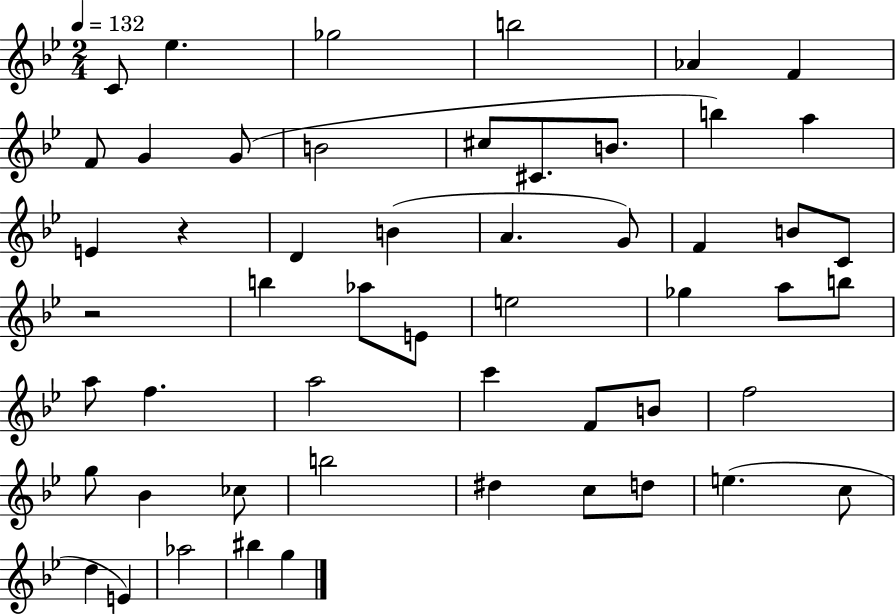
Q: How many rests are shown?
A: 2